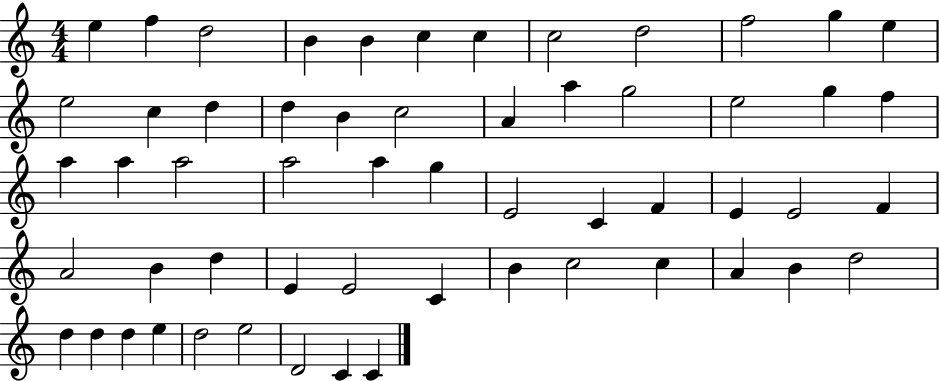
{
  \clef treble
  \numericTimeSignature
  \time 4/4
  \key c \major
  e''4 f''4 d''2 | b'4 b'4 c''4 c''4 | c''2 d''2 | f''2 g''4 e''4 | \break e''2 c''4 d''4 | d''4 b'4 c''2 | a'4 a''4 g''2 | e''2 g''4 f''4 | \break a''4 a''4 a''2 | a''2 a''4 g''4 | e'2 c'4 f'4 | e'4 e'2 f'4 | \break a'2 b'4 d''4 | e'4 e'2 c'4 | b'4 c''2 c''4 | a'4 b'4 d''2 | \break d''4 d''4 d''4 e''4 | d''2 e''2 | d'2 c'4 c'4 | \bar "|."
}